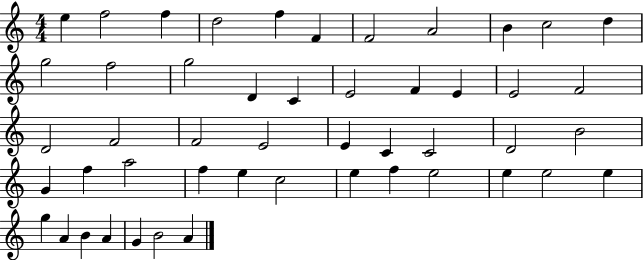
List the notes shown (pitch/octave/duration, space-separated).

E5/q F5/h F5/q D5/h F5/q F4/q F4/h A4/h B4/q C5/h D5/q G5/h F5/h G5/h D4/q C4/q E4/h F4/q E4/q E4/h F4/h D4/h F4/h F4/h E4/h E4/q C4/q C4/h D4/h B4/h G4/q F5/q A5/h F5/q E5/q C5/h E5/q F5/q E5/h E5/q E5/h E5/q G5/q A4/q B4/q A4/q G4/q B4/h A4/q